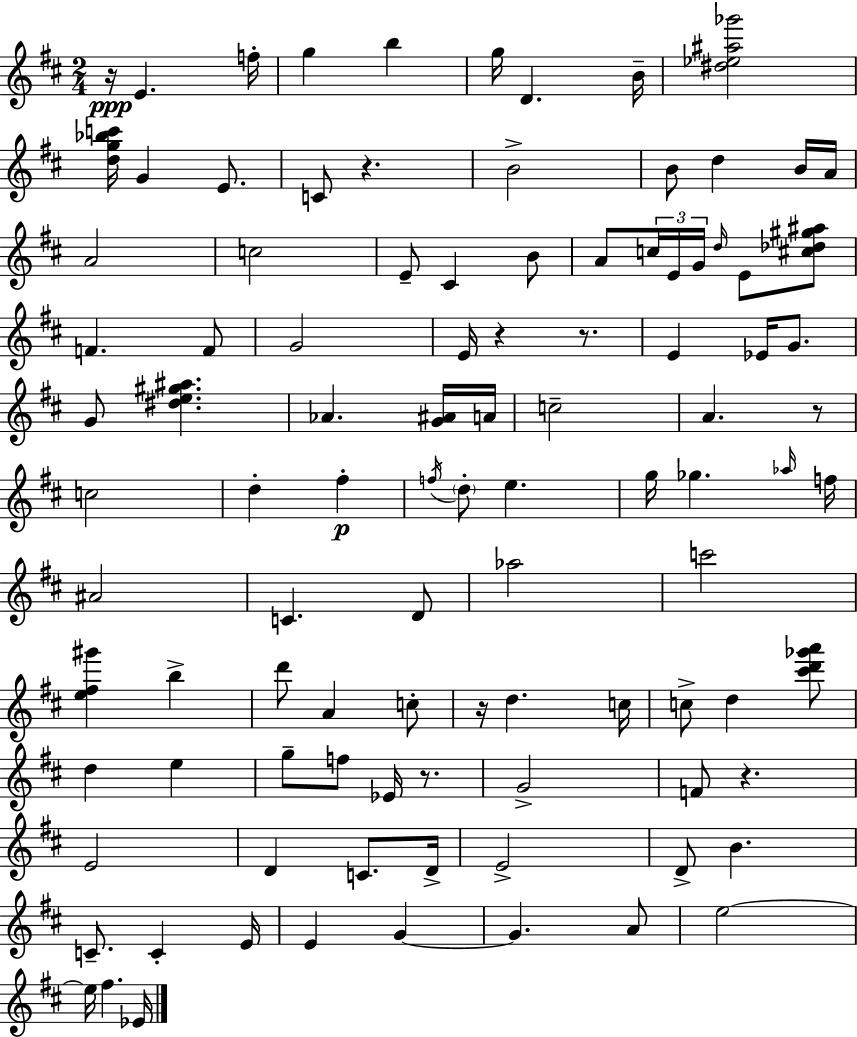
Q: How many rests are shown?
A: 8